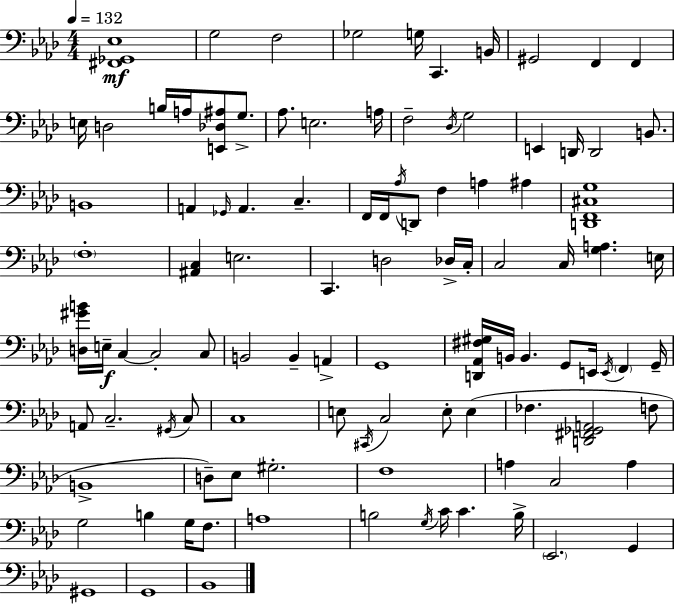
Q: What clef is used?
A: bass